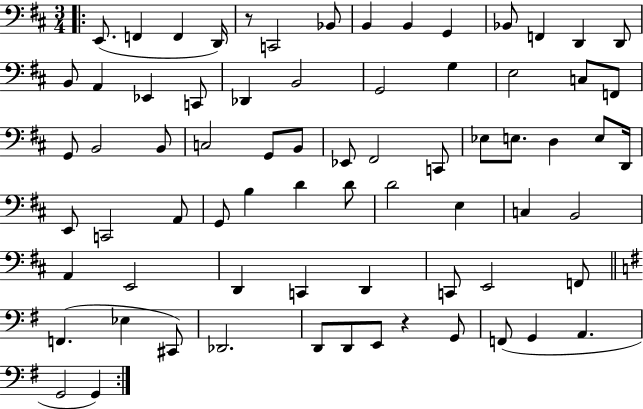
E2/e. F2/q F2/q D2/s R/e C2/h Bb2/e B2/q B2/q G2/q Bb2/e F2/q D2/q D2/e B2/e A2/q Eb2/q C2/e Db2/q B2/h G2/h G3/q E3/h C3/e F2/e G2/e B2/h B2/e C3/h G2/e B2/e Eb2/e F#2/h C2/e Eb3/e E3/e. D3/q E3/e D2/s E2/e C2/h A2/e G2/e B3/q D4/q D4/e D4/h E3/q C3/q B2/h A2/q E2/h D2/q C2/q D2/q C2/e E2/h F2/e F2/q. Eb3/q C#2/e Db2/h. D2/e D2/e E2/e R/q G2/e F2/e G2/q A2/q. G2/h G2/q